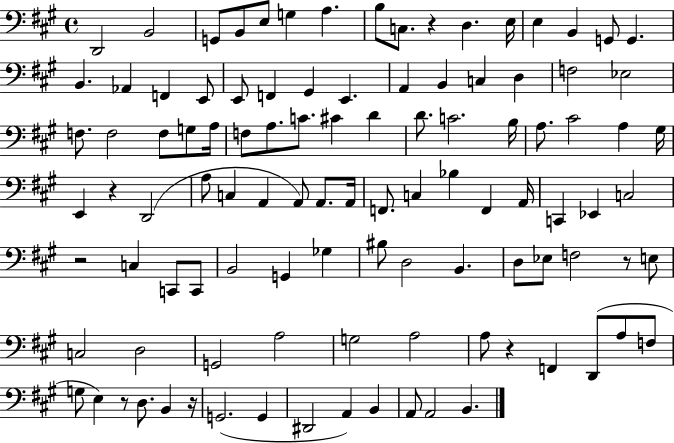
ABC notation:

X:1
T:
M:C
L:1/8
K:A clef=bass
D,,4 B,,4 | =G,, B,, E, =G,2 A,3 | B, =C,3/2 z2 D,3 E,/2 | E,2 B,,2 =G,, =G,,3 |
B,,3 _A,,2 =F,,2 E,, | E,, =F,,2 G,,2 E,,3 | A,,2 B,,2 =C,2 D,2 | =F,4 _E,4 |
=F,3/2 =F,4 =F, =G, A,/2 | =F, A,3/2 =C3/2 ^C2 D2 | D3/2 =C6 B,/2 | A,3/2 C4 A,2 G,/2 |
E,,2 z2 (D,,4 | A, =C,2 A,,2 A,,) A,,3/2 A,,/2 | =F,,3/2 =C,2 _B,2 =F,,2 A,,/2 | =C,,2 _E,,2 =C,4 |
z4 =C,2 =C,, =C,, | B,,4 =G,,2 _G,2 | ^B, D,4 =B,,3 | D, _E, =F,4 z =E, |
=C,4 D,4 | =G,,4 A,4 | =G,4 A,4 | A, z2 =F,,2 (D,, A, =F, |
=G, E,2) z D,3/2 B,,2 z/2 | (=G,,6 =G,,2 | ^D,,4 A,,2) B,,2 | A,, A,,4 B,,3 |]